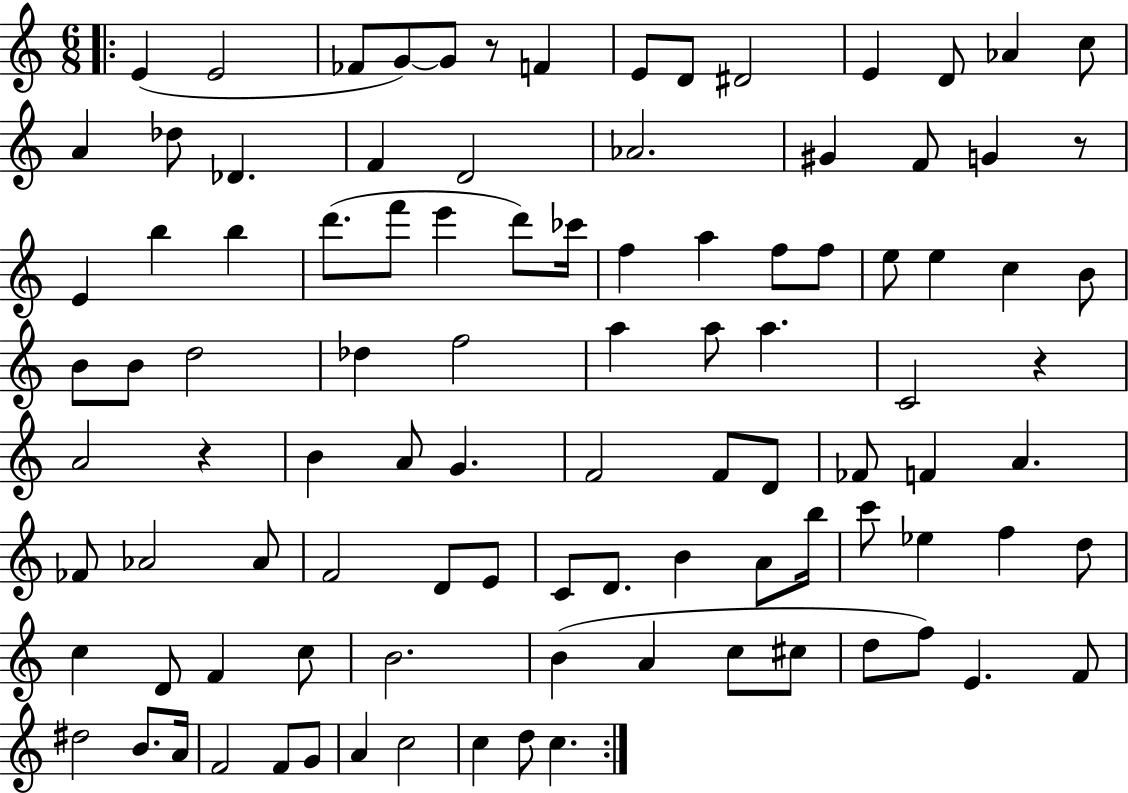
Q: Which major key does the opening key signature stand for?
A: C major